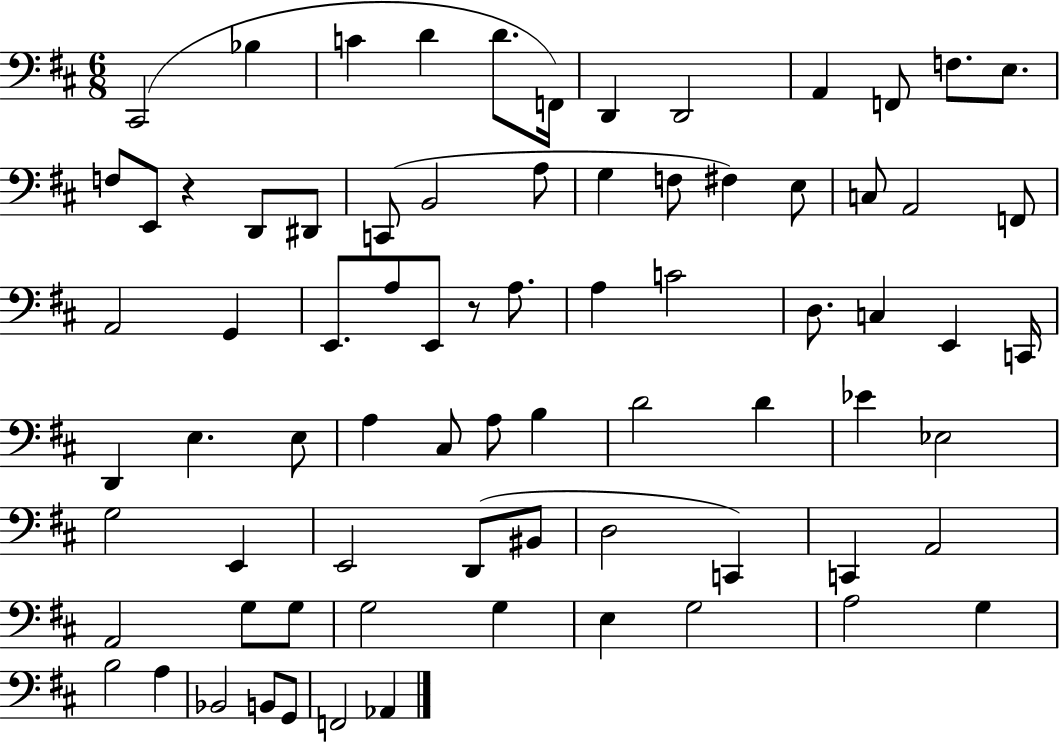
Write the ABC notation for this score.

X:1
T:
M:6/8
L:1/8
K:D clef=bass
(C,,4 _B,2 | =C2 D2 D3/2 =F,,/2) | D,,2 D,,4 | A,,2 =F,, =F,3/2 E,3/2 |
=F, E,, z2 D,, ^D,, | (=C,, B,,4 A, | G,2 =F, ^F,2) E, | =C, A,,4 =F,, |
A,,4 G,,2 | E,,3/2 A, E,, z A,3/2 | A,2 =C4 | D,3/2 =C,2 E,,2 =C,,/2 |
D,,2 E,3 E, | A,2 C, A, B,2 | D4 D2 | _E2 _E,4 |
G,4 E,,2 | E,,4 (D,, ^B,, | D,4 =C,,2) | =C,,2 A,,4 |
A,,4 G, G, | G,4 G,2 | E,2 G,4 | A,4 G,2 |
B,4 A,2 | _B,,4 =B,, G,, | =F,,4 _A,,2 |]